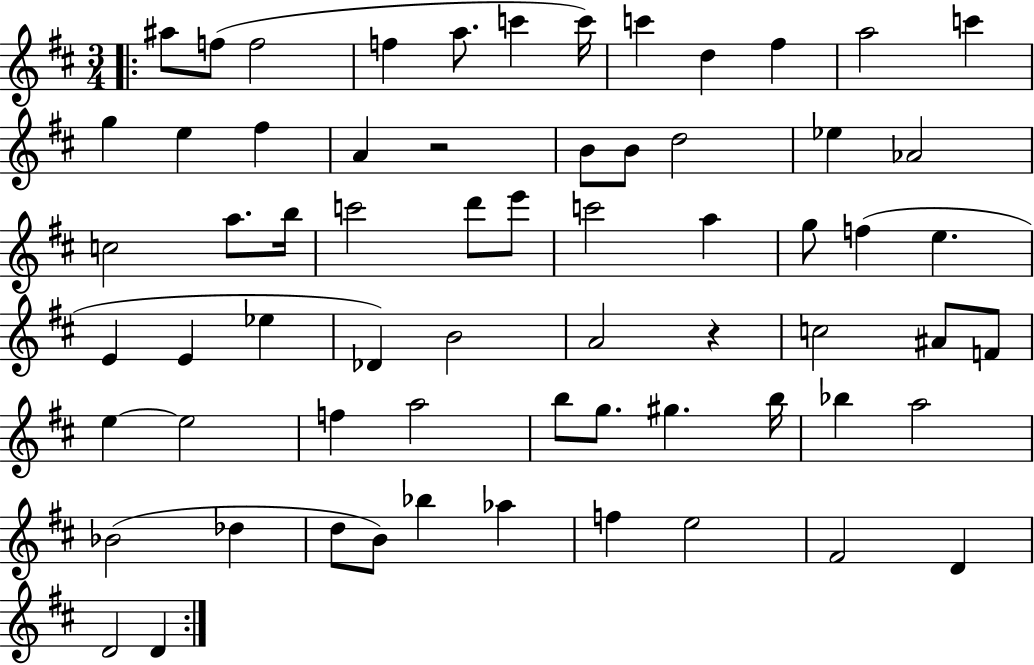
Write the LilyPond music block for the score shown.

{
  \clef treble
  \numericTimeSignature
  \time 3/4
  \key d \major
  \repeat volta 2 { \bar ".|:" ais''8 f''8( f''2 | f''4 a''8. c'''4 c'''16) | c'''4 d''4 fis''4 | a''2 c'''4 | \break g''4 e''4 fis''4 | a'4 r2 | b'8 b'8 d''2 | ees''4 aes'2 | \break c''2 a''8. b''16 | c'''2 d'''8 e'''8 | c'''2 a''4 | g''8 f''4( e''4. | \break e'4 e'4 ees''4 | des'4) b'2 | a'2 r4 | c''2 ais'8 f'8 | \break e''4~ e''2 | f''4 a''2 | b''8 g''8. gis''4. b''16 | bes''4 a''2 | \break bes'2( des''4 | d''8 b'8) bes''4 aes''4 | f''4 e''2 | fis'2 d'4 | \break d'2 d'4 | }
}